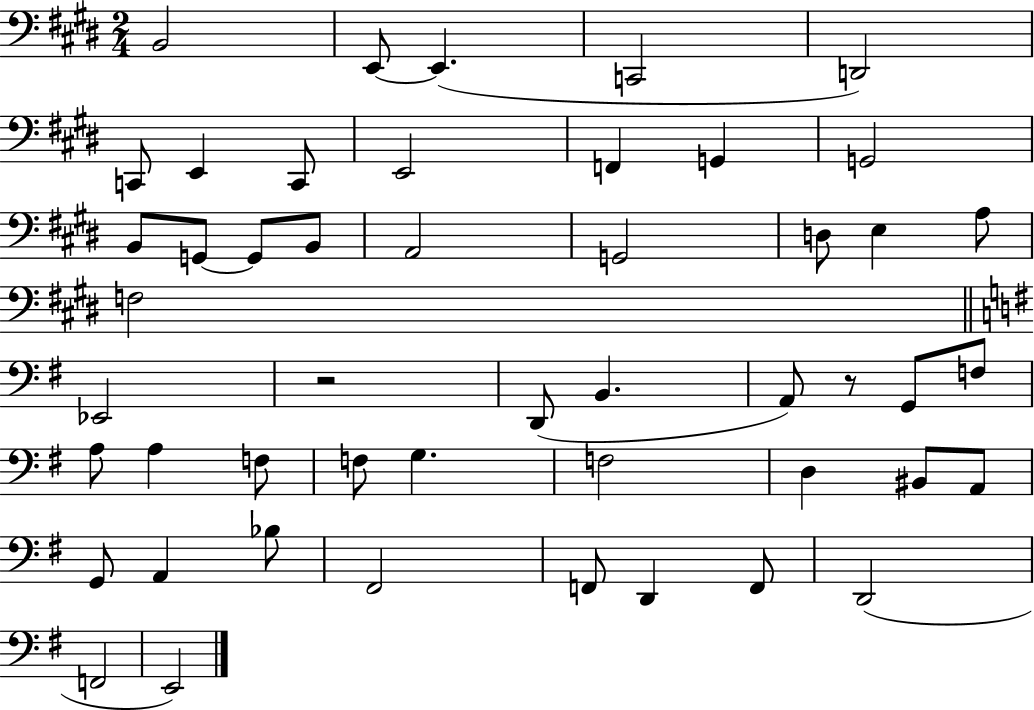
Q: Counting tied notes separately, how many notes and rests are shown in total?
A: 49